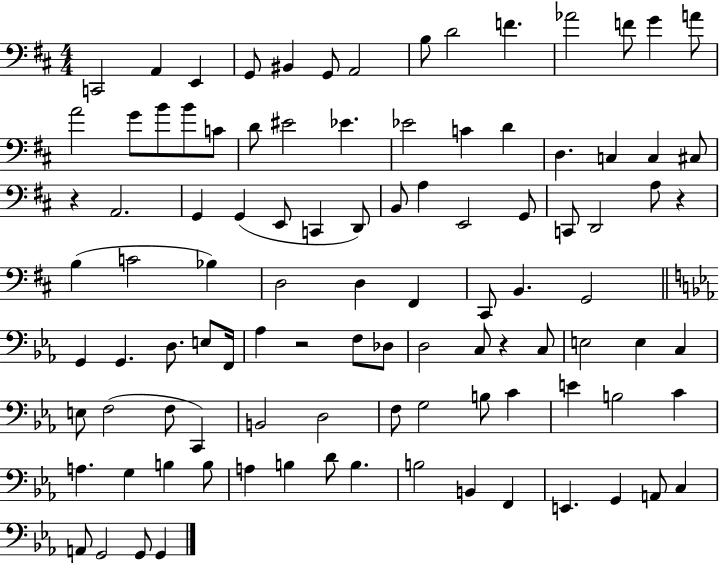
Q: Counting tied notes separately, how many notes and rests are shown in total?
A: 101